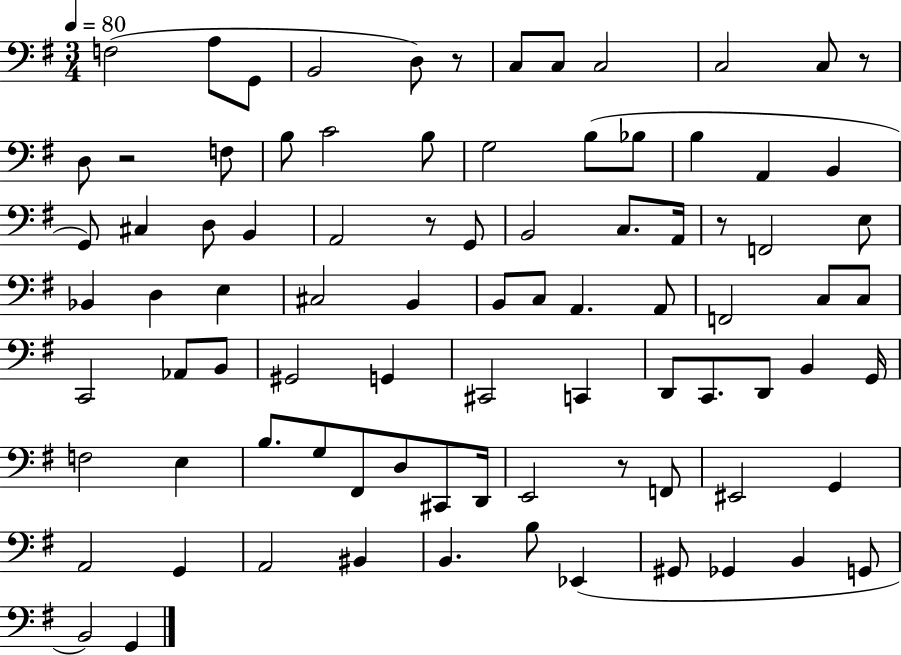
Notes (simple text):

F3/h A3/e G2/e B2/h D3/e R/e C3/e C3/e C3/h C3/h C3/e R/e D3/e R/h F3/e B3/e C4/h B3/e G3/h B3/e Bb3/e B3/q A2/q B2/q G2/e C#3/q D3/e B2/q A2/h R/e G2/e B2/h C3/e. A2/s R/e F2/h E3/e Bb2/q D3/q E3/q C#3/h B2/q B2/e C3/e A2/q. A2/e F2/h C3/e C3/e C2/h Ab2/e B2/e G#2/h G2/q C#2/h C2/q D2/e C2/e. D2/e B2/q G2/s F3/h E3/q B3/e. G3/e F#2/e D3/e C#2/e D2/s E2/h R/e F2/e E#2/h G2/q A2/h G2/q A2/h B#2/q B2/q. B3/e Eb2/q G#2/e Gb2/q B2/q G2/e B2/h G2/q